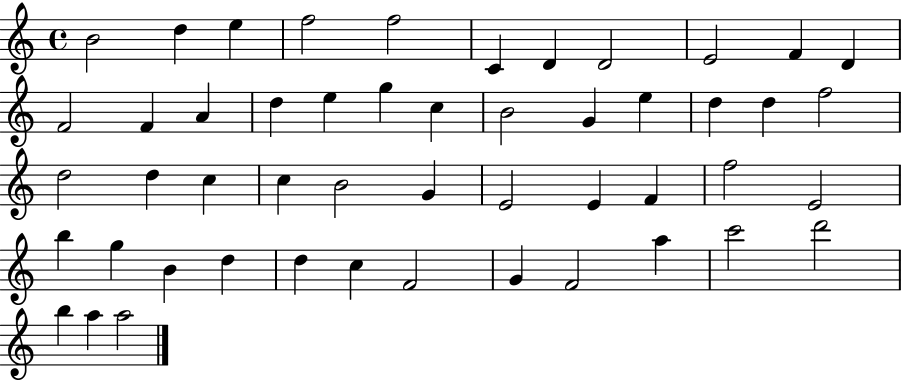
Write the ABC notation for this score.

X:1
T:
M:C
L:1/8
K:C
B4 d2 e2 | f4 f4 | C2 D2 D4 | E4 F2 D2 |
F4 F2 A2 | d2 e2 g2 c2 | B4 G2 e2 | d2 d2 f4 |
d4 d2 c2 | c2 B4 G2 | E4 E2 F2 | f4 E4 |
b2 g2 B2 d2 | d2 c2 F4 | G2 F4 a2 | c'4 d'4 |
b2 a2 a4 |]